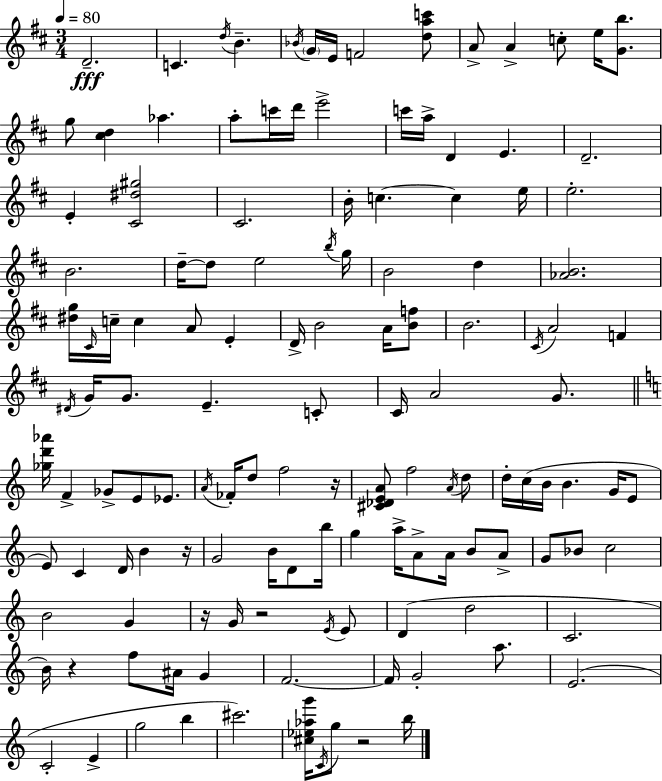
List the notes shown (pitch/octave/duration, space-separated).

D4/h. C4/q. {D5/s} B4/q. {Bb4/s} G4/s E4/s F4/h [D5,A5,C6]/e A4/e A4/q C5/e E5/s [G4,B5]/e. G5/e [C#5,D5]/q Ab5/q. A5/e C6/s D6/s E6/h C6/s A5/s D4/q E4/q. D4/h. E4/q [C#4,D#5,G#5]/h C#4/h. B4/s C5/q. C5/q E5/s E5/h. B4/h. D5/s D5/e E5/h {B5/s} G5/s B4/h D5/q [Ab4,B4]/h. [D#5,G5]/s {C#4/s} C5/s C5/q A4/e E4/q D4/s B4/h A4/s [B4,F5]/e B4/h. {C#4/s} A4/h F4/q {D#4/s} G4/s G4/e. E4/q. C4/e C#4/s A4/h G4/e. [Gb5,D6,Ab6]/s F4/q Gb4/e E4/e Eb4/e. {A4/s} Fb4/s D5/e F5/h R/s [C#4,Db4,E4,A4]/e F5/h {A4/s} D5/e D5/s C5/s B4/s B4/q. G4/s E4/e E4/e C4/q D4/s B4/q R/s G4/h B4/s D4/e B5/s G5/q A5/s A4/e A4/s B4/e A4/e G4/e Bb4/e C5/h B4/h G4/q R/s G4/s R/h {E4/s} E4/e D4/q D5/h C4/h. B4/s R/q F5/e A#4/s G4/q F4/h. F4/s G4/h A5/e. E4/h. C4/h E4/q G5/h B5/q C#6/h. [C#5,Eb5,Ab5,G6]/s {C4/s} G5/e R/h B5/s